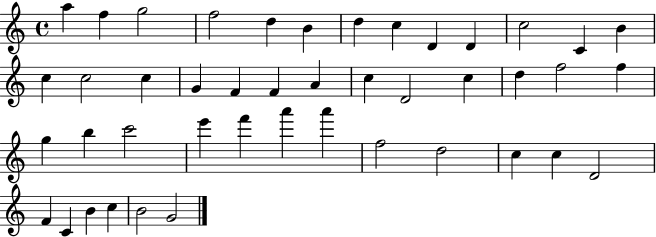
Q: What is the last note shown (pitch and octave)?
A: G4